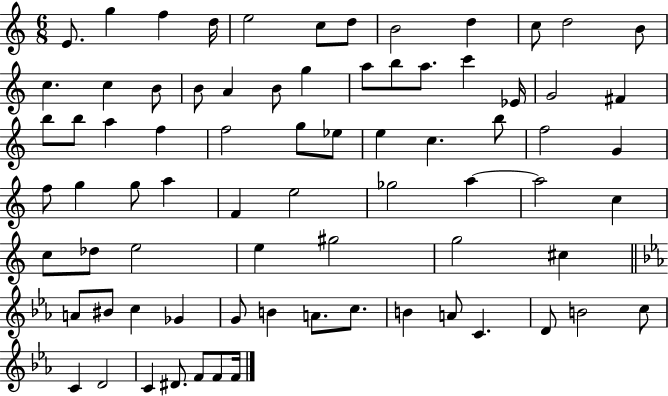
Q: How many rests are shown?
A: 0